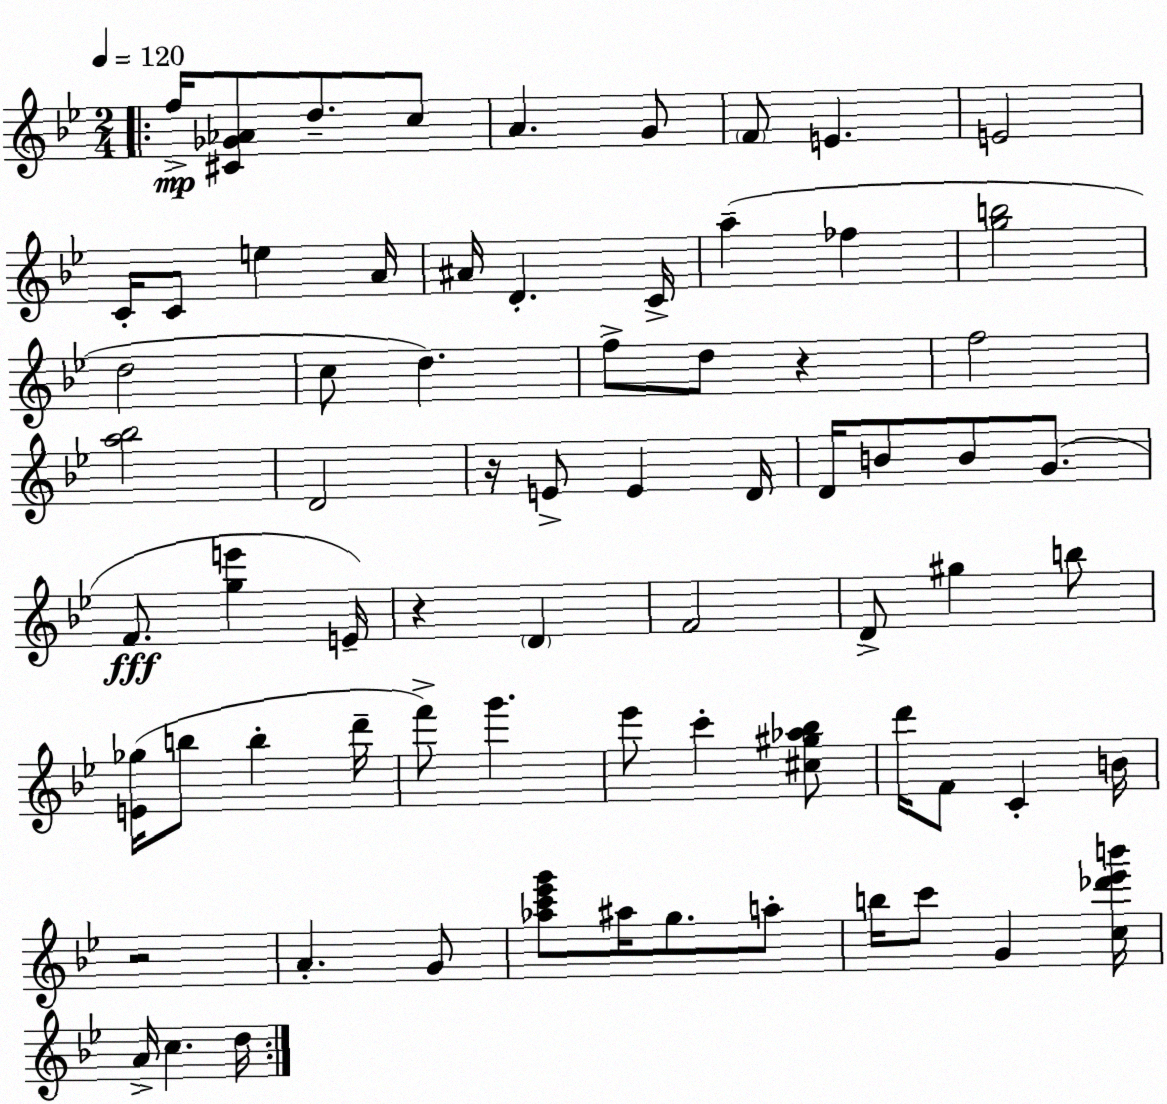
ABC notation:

X:1
T:
M:2/4
L:1/8
Q:1/4=120
K:Gm
|: !mp!!accent!f/2 [^C_G_A] !tenuto!d3/2 =c | A3 G | F =E3 | =E4 |
.C/2 C =e2 A/2 | ^A/2 .D3 !accent!C/2 | (!tenuto!a2 _f2 | [g=b]4 |
d4 | c d3) | !accent!f d z2 | f4 |
[ab]4 | D4 | z/2 !accent!=E =E2 D/2 | D/2 =B =B (G3/2 |
!fff!F3/2 [g=e']2 !tenuto!=E/2) | z2 D2 | F4 | !accent!D ^g2 =b |
([=E_g]/2 =b .=b2 !tenuto!d'/2 | !accent!f') g'3 | e' .c'2 [^c^g_ab] | d'/2 F .C2 =B/2 |
z4 | .A3 G | [_ac'e'g'] ^a/2 g3/2 .=a | =b/2 c' G2 [c_d'e'=b']/2 |
!accent!A/2 c3 d/2 :|